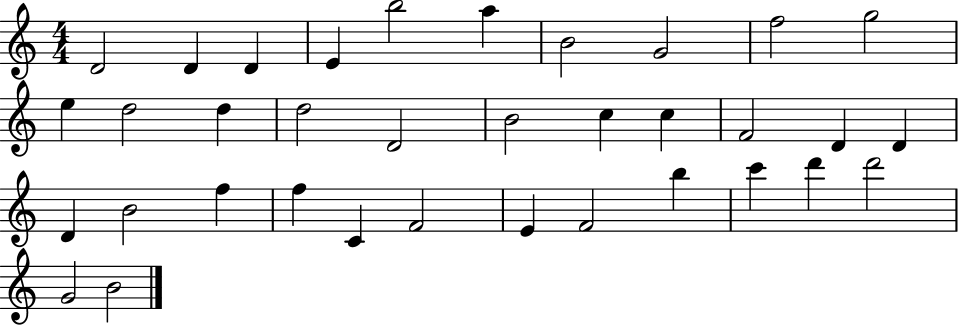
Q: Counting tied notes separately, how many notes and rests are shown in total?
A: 35